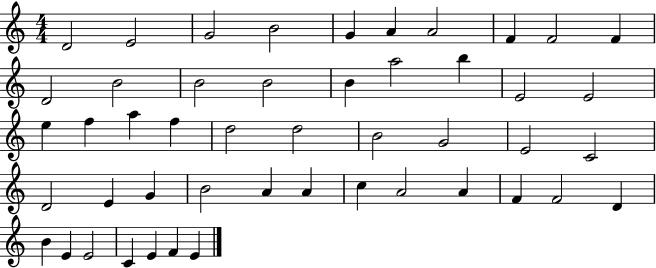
X:1
T:
M:4/4
L:1/8
K:C
D4 E4 | G4 B4 | G2 A2 A4 | F2 F4 F2 |
D4 B4 | B4 B4 | B2 a4 b2 | E4 E4 |
e2 f2 a2 f2 | d4 d4 | B4 G4 | E4 C4 |
D4 E2 G2 | B4 A2 A2 | c2 A4 A2 | F2 F4 D2 |
B2 E2 E4 | C2 E2 F2 E2 |]